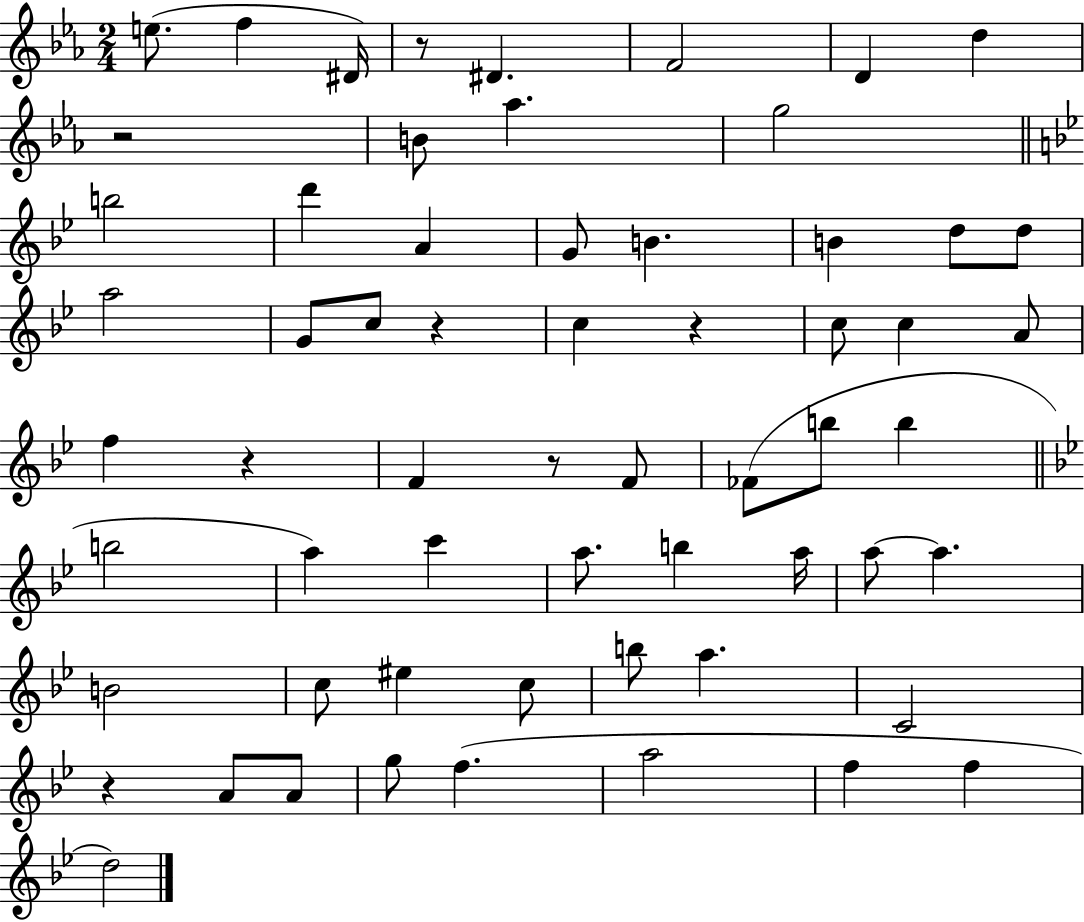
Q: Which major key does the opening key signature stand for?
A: Eb major